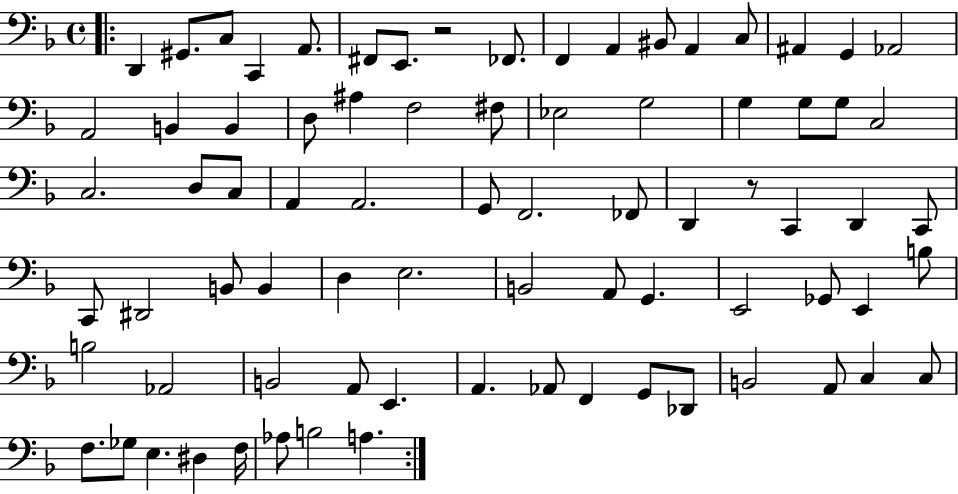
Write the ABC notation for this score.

X:1
T:
M:C
L:1/8
K:F clef=bass
|: D,,2 ^G,,3/2 C, C,,2 A,,3/2 | ^F,, E,,3/2 z4 _F,,3/2 | F,,2 A,,2 ^B,, A,,2 C, | ^A,,2 G,,2 _A,,4 |
A,,4 =B,,2 =B,,2 | D, ^A,2 F,4 ^F, | _E,4 G,4 | G,2 G, G, C,4 |
C,6 D, C, | A,,2 A,,6 | G,, F,,6 _F,, | D,,2 z C,,2 D,,2 C,, |
C,, ^D,,4 =B,, =B,,2 | D,2 E,6 | =B,,4 A,, G,,3 | E,,4 _G,, E,,2 =B, |
=B,4 _A,,4 | =B,,4 A,, E,,3 | A,,3 _A,, F,,2 G,, _D,, | =B,,4 A,, C,2 C, |
F,3/2 _G, E,3 ^D,2 F,/2 | _A, =B,4 =A,3 :|